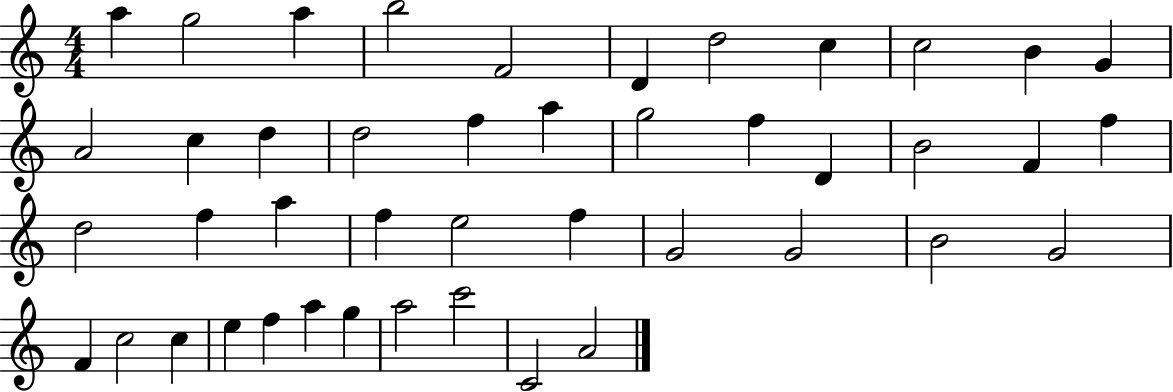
A5/q G5/h A5/q B5/h F4/h D4/q D5/h C5/q C5/h B4/q G4/q A4/h C5/q D5/q D5/h F5/q A5/q G5/h F5/q D4/q B4/h F4/q F5/q D5/h F5/q A5/q F5/q E5/h F5/q G4/h G4/h B4/h G4/h F4/q C5/h C5/q E5/q F5/q A5/q G5/q A5/h C6/h C4/h A4/h